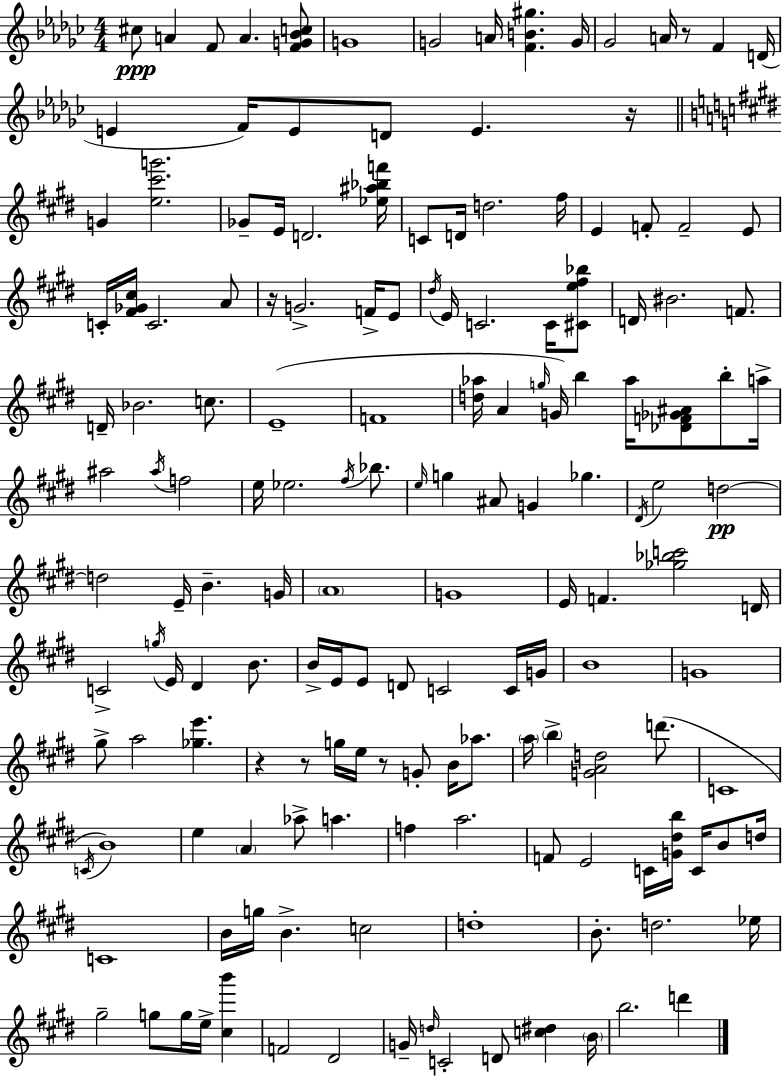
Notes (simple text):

C#5/e A4/q F4/e A4/q. [F4,G4,Bb4,C5]/e G4/w G4/h A4/s [F4,B4,G#5]/q. G4/s Gb4/h A4/s R/e F4/q D4/s E4/q F4/s E4/e D4/e E4/q. R/s G4/q [E5,C#6,G6]/h. Gb4/e E4/s D4/h. [Eb5,A#5,Bb5,F6]/s C4/e D4/s D5/h. F#5/s E4/q F4/e F4/h E4/e C4/s [F#4,Gb4,C#5]/s C4/h. A4/e R/s G4/h. F4/s E4/e {D#5/s} E4/s C4/h. C4/s [C#4,E5,F#5,Bb5]/e D4/s B#4/h. F4/e. D4/s Bb4/h. C5/e. E4/w F4/w [D5,Ab5]/s A4/q {G5/s} G4/s B5/q Ab5/s [Db4,F4,Gb4,A#4]/e B5/e A5/s A#5/h {A#5/s} F5/h E5/s Eb5/h. {F#5/s} Bb5/e. {E5/s} G5/q A#4/e G4/q Gb5/q. {D#4/s} E5/h D5/h D5/h E4/s B4/q. G4/s A4/w G4/w E4/s F4/q. [Gb5,Bb5,C6]/h D4/s C4/h {G5/s} E4/s D#4/q B4/e. B4/s E4/s E4/e D4/e C4/h C4/s G4/s B4/w G4/w G#5/e A5/h [Gb5,E6]/q. R/q R/e G5/s E5/s R/e G4/e B4/s Ab5/e. A5/s B5/q [G4,A4,D5]/h D6/e. C4/w {C4/s} B4/w E5/q A4/q Ab5/e A5/q. F5/q A5/h. F4/e E4/h C4/s [G4,D#5,B5]/s C4/s B4/e D5/s C4/w B4/s G5/s B4/q. C5/h D5/w B4/e. D5/h. Eb5/s G#5/h G5/e G5/s E5/s [C#5,B6]/q F4/h D#4/h G4/s {D5/s} C4/h D4/e [C5,D#5]/q B4/s B5/h. D6/q